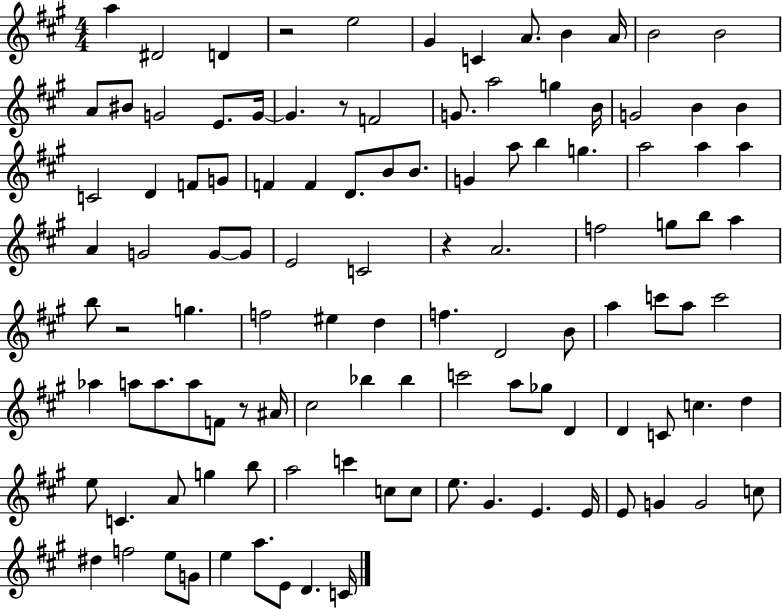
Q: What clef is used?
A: treble